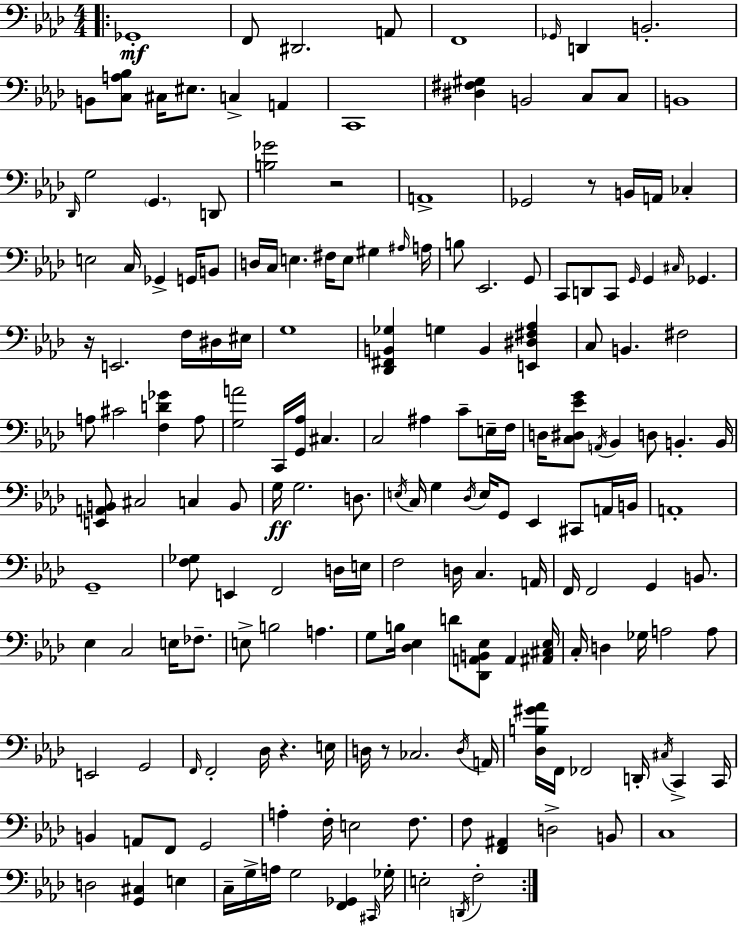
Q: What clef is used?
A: bass